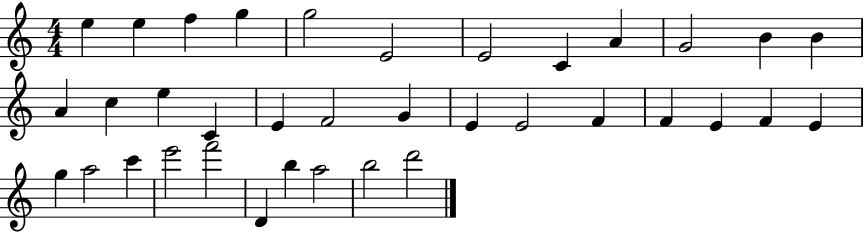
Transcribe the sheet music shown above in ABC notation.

X:1
T:
M:4/4
L:1/8
K:C
e2 e2 f2 g2 | g4 E4 | E4 C2 A2 | G4 B2 B2 |
A2 c2 e2 C2 | E2 F4 G2 | E2 E4 F2 | F2 E2 F2 E2 |
g2 a4 c'2 | e'4 f'4 | D2 b2 a4 | b4 d'4 |]